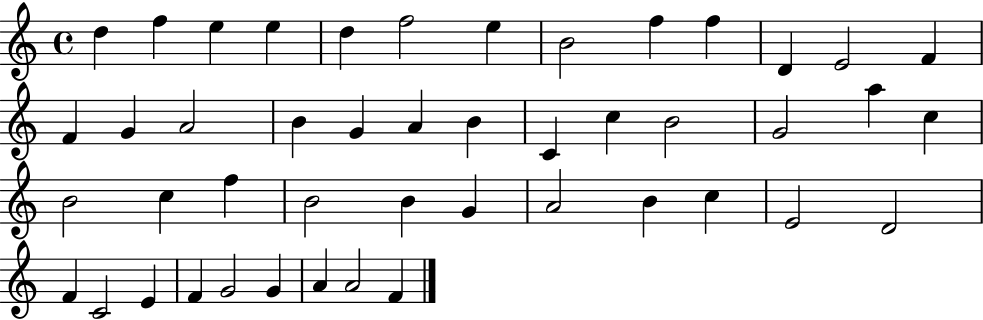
{
  \clef treble
  \time 4/4
  \defaultTimeSignature
  \key c \major
  d''4 f''4 e''4 e''4 | d''4 f''2 e''4 | b'2 f''4 f''4 | d'4 e'2 f'4 | \break f'4 g'4 a'2 | b'4 g'4 a'4 b'4 | c'4 c''4 b'2 | g'2 a''4 c''4 | \break b'2 c''4 f''4 | b'2 b'4 g'4 | a'2 b'4 c''4 | e'2 d'2 | \break f'4 c'2 e'4 | f'4 g'2 g'4 | a'4 a'2 f'4 | \bar "|."
}